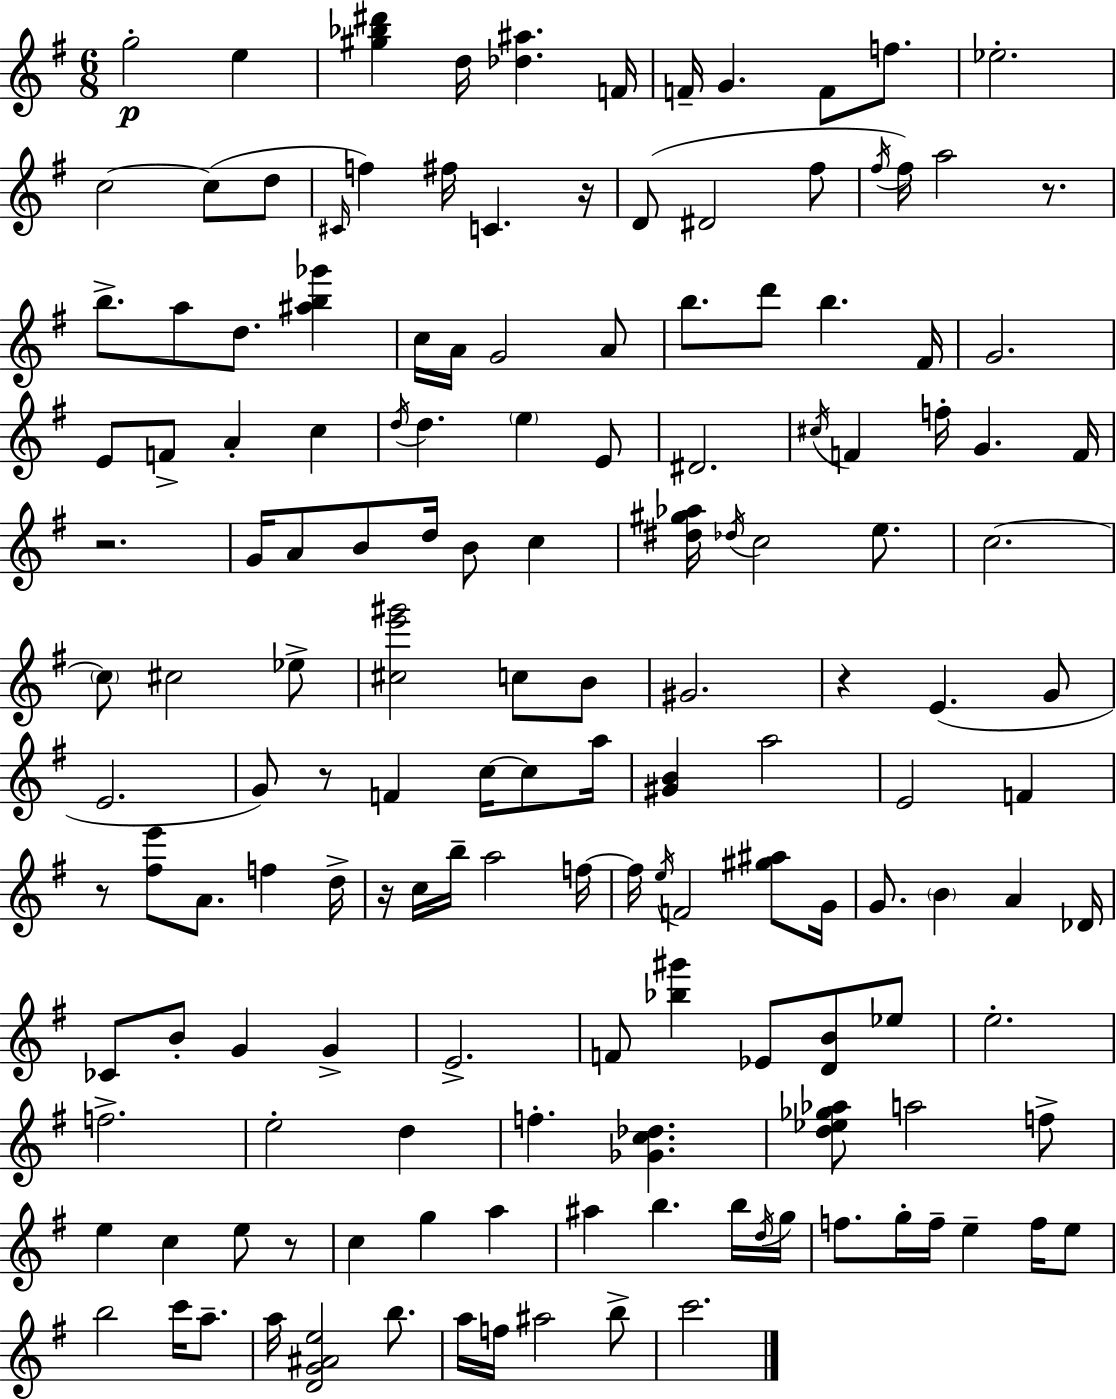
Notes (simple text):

G5/h E5/q [G#5,Bb5,D#6]/q D5/s [Db5,A#5]/q. F4/s F4/s G4/q. F4/e F5/e. Eb5/h. C5/h C5/e D5/e {C#4/s} F5/q F#5/s C4/q. R/s D4/e D#4/h F#5/e {F#5/s} F#5/s A5/h R/e. B5/e. A5/e D5/e. [A#5,B5,Gb6]/q C5/s A4/s G4/h A4/e B5/e. D6/e B5/q. F#4/s G4/h. E4/e F4/e A4/q C5/q {D5/s} D5/q. E5/q E4/e D#4/h. {C#5/s} F4/q F5/s G4/q. F4/s R/h. G4/s A4/e B4/e D5/s B4/e C5/q [D#5,G#5,Ab5]/s {Db5/s} C5/h E5/e. C5/h. C5/e C#5/h Eb5/e [C#5,E6,G#6]/h C5/e B4/e G#4/h. R/q E4/q. G4/e E4/h. G4/e R/e F4/q C5/s C5/e A5/s [G#4,B4]/q A5/h E4/h F4/q R/e [F#5,E6]/e A4/e. F5/q D5/s R/s C5/s B5/s A5/h F5/s F5/s {E5/s} F4/h [G#5,A#5]/e G4/s G4/e. B4/q A4/q Db4/s Cb4/e B4/e G4/q G4/q E4/h. F4/e [Bb5,G#6]/q Eb4/e [D4,B4]/e Eb5/e E5/h. F5/h. E5/h D5/q F5/q. [Gb4,C5,Db5]/q. [D5,Eb5,Gb5,Ab5]/e A5/h F5/e E5/q C5/q E5/e R/e C5/q G5/q A5/q A#5/q B5/q. B5/s {D5/s} G5/s F5/e. G5/s F5/s E5/q F5/s E5/e B5/h C6/s A5/e. A5/s [D4,G4,A#4,E5]/h B5/e. A5/s F5/s A#5/h B5/e C6/h.